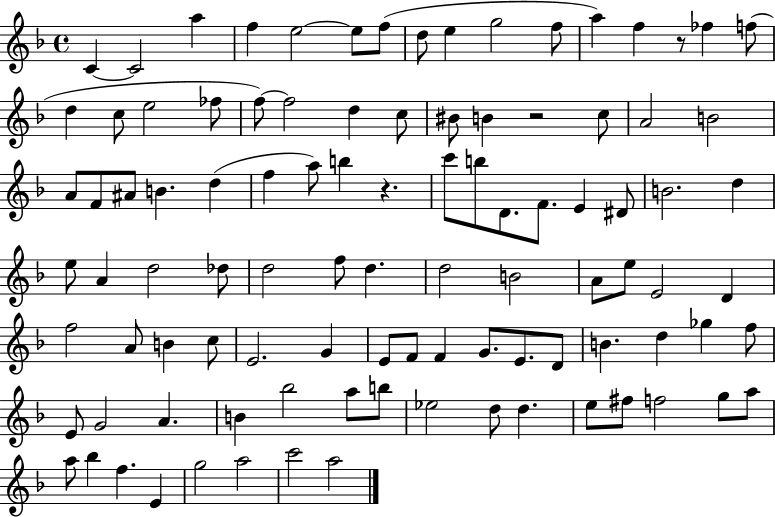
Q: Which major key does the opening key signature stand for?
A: F major